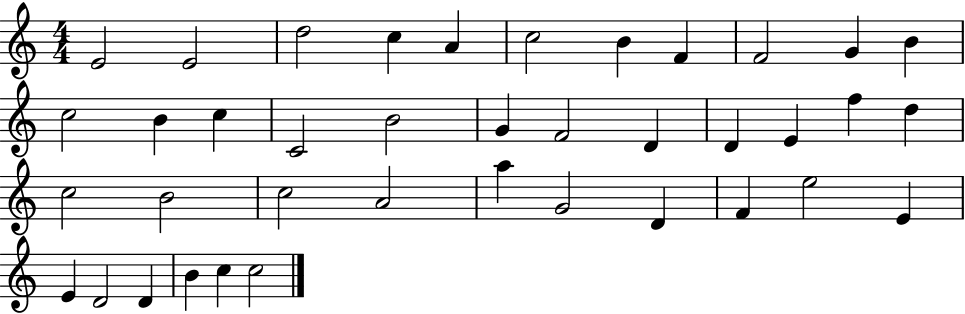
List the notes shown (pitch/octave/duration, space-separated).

E4/h E4/h D5/h C5/q A4/q C5/h B4/q F4/q F4/h G4/q B4/q C5/h B4/q C5/q C4/h B4/h G4/q F4/h D4/q D4/q E4/q F5/q D5/q C5/h B4/h C5/h A4/h A5/q G4/h D4/q F4/q E5/h E4/q E4/q D4/h D4/q B4/q C5/q C5/h